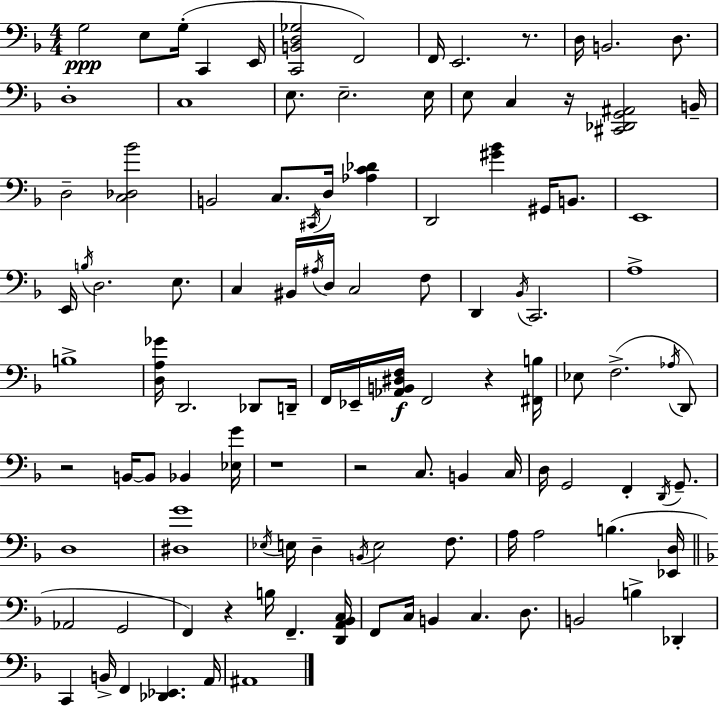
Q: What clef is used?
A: bass